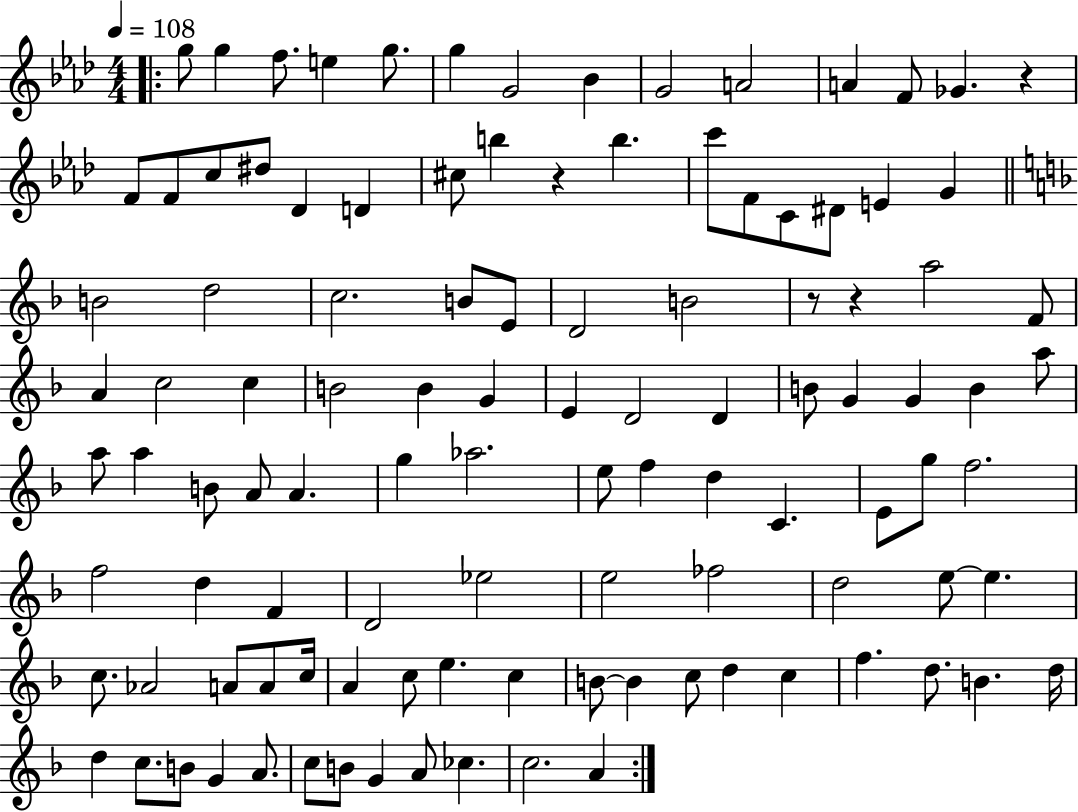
{
  \clef treble
  \numericTimeSignature
  \time 4/4
  \key aes \major
  \tempo 4 = 108
  \repeat volta 2 { \bar ".|:" g''8 g''4 f''8. e''4 g''8. | g''4 g'2 bes'4 | g'2 a'2 | a'4 f'8 ges'4. r4 | \break f'8 f'8 c''8 dis''8 des'4 d'4 | cis''8 b''4 r4 b''4. | c'''8 f'8 c'8 dis'8 e'4 g'4 | \bar "||" \break \key f \major b'2 d''2 | c''2. b'8 e'8 | d'2 b'2 | r8 r4 a''2 f'8 | \break a'4 c''2 c''4 | b'2 b'4 g'4 | e'4 d'2 d'4 | b'8 g'4 g'4 b'4 a''8 | \break a''8 a''4 b'8 a'8 a'4. | g''4 aes''2. | e''8 f''4 d''4 c'4. | e'8 g''8 f''2. | \break f''2 d''4 f'4 | d'2 ees''2 | e''2 fes''2 | d''2 e''8~ e''4. | \break c''8. aes'2 a'8 a'8 c''16 | a'4 c''8 e''4. c''4 | b'8~ b'4 c''8 d''4 c''4 | f''4. d''8. b'4. d''16 | \break d''4 c''8. b'8 g'4 a'8. | c''8 b'8 g'4 a'8 ces''4. | c''2. a'4 | }
}